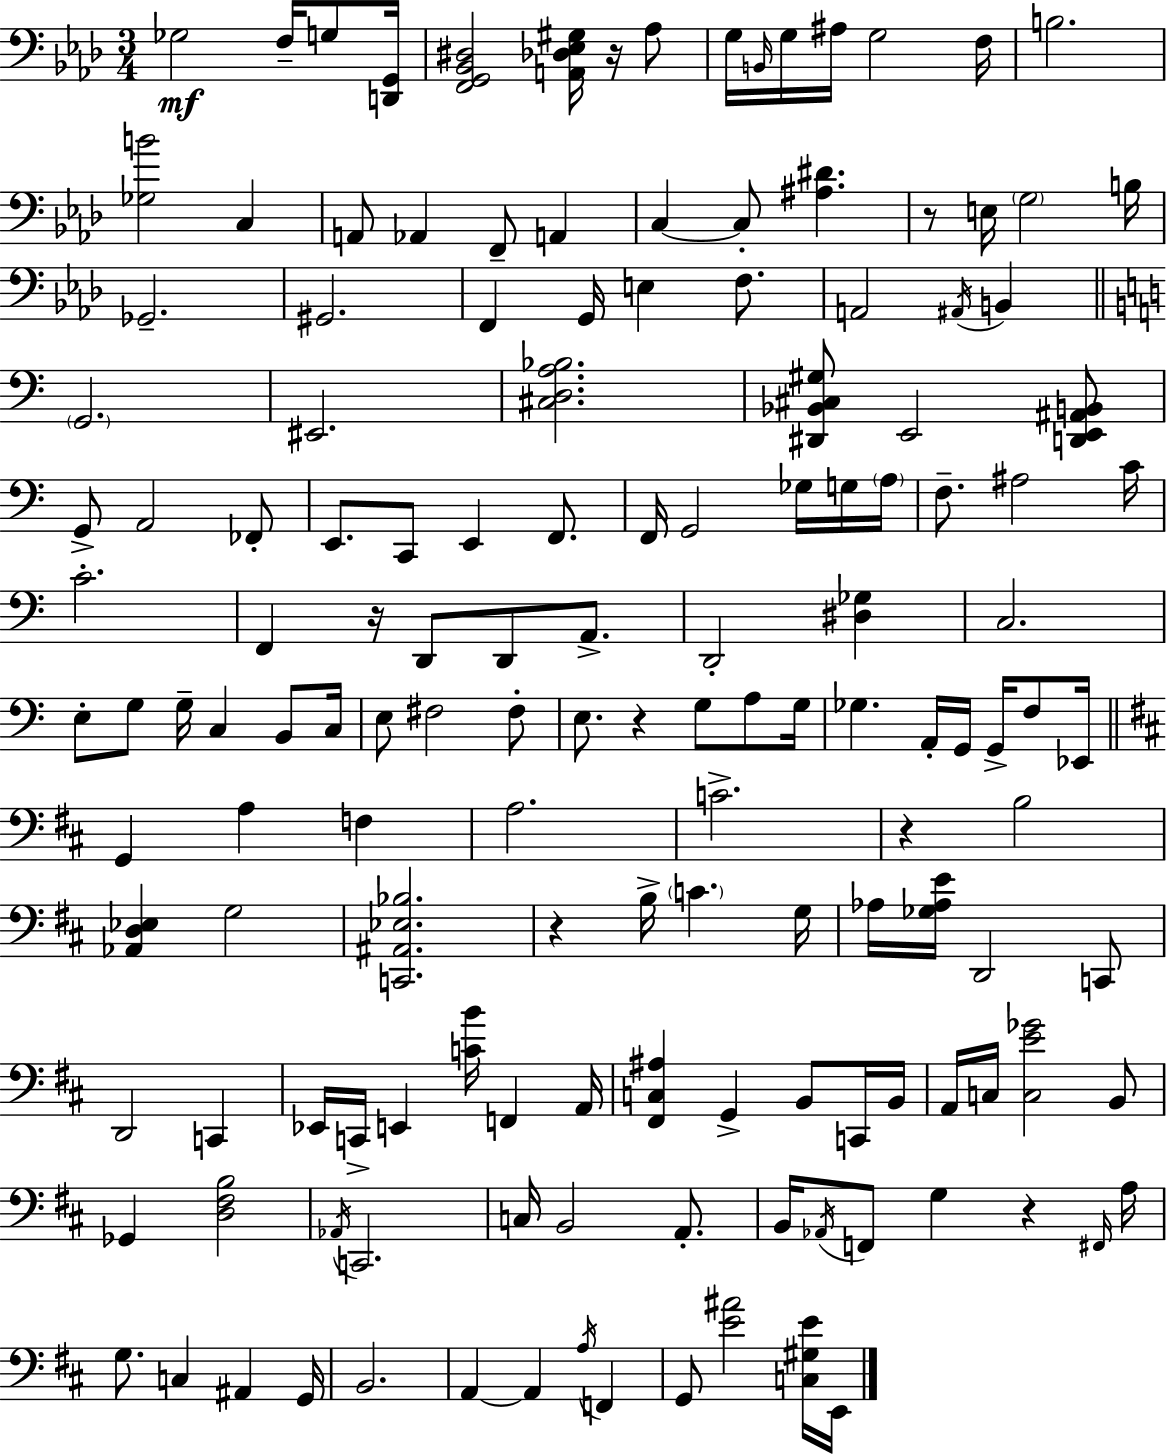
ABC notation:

X:1
T:
M:3/4
L:1/8
K:Fm clef=bass
!mf!_G,4 !tenuto!F,/2 =G, [=D,,=G,,]/2 | [F,,G,,B,,^D,]4 [=A,,_D,E,^G,]/2 z/2 _A, | G,/2 {=B,,/2} G,/2 ^A,/2 G,4 F,/2 | =B,6 |
[_G,=B]4 C,2 | =A,, _A,,2 !tenuto!F,, =A,,2 | C,2- .C, [^A,^D]3 | z =E,/2 G,4 =B,/2 |
!tenuto!_G,,6 | ^G,,6 | F,,2 G,,/2 =E,2 F,3/2 | =A,,4 {/^A,,/2} =B,,2 ||
K:C clef=bass
G,,6 | ^E,,6 | [^C,D,A,_B,]6 | [^D,,_B,,^C,^G,] E,,4 [=D,,E,,^A,,=B,,] |
!accent!G,, A,,4 ._F,, | E,,3/2 C,, E,,2 F,,3/2 | F,,/2 G,,4 _G,/2 =G,/2 A,/2 | !tenuto!F,3/2 ^A,4 C/2 |
.C6 | F,,2 z/2 D,, D,, !accent!A,,3/2 | .D,,4 [^D,_G,]2 | C,6 |
.E, G, !tenuto!G,/2 C,2 B,, C,/2 | E, ^F,4 .^F, | E,3/2 z2 G, A, G,/2 | _G,3 .A,,/2 =G,,/2 !accent!=G,,/2 F, _E,,/2 ||
K:Bm clef=bass
G,,2 A,2 =F,2 | A,6 | !accent!=C6 | z2 B,4 |
[_A,,D,_E,]2 G,4 | [=C,,^A,,_E,_B,]6 | z2 !accent!B,/2 =C3 G,/2 | _A,/2 [_G,_A,E]/2 D,,4 =C,, |
D,,4 =C,,2 | _E,,/2 !accent!=C,,/2 =E,,2 [=CB]/2 =F,,2 A,,/2 | [F,,=C,^A,]2 !accent!G,,2 B,, =C,,/2 B,,/2 | A,,/2 =C,/2 [=C,E_G]4 B,, |
_G,,2 [D,F,B,]4 | {/_A,,/2} =C,,6 | =C,/2 B,,4 .A,,3/2 | B,,/2 {/_A,,/2} =F,, G,2 z2 {^F,,/2} =A,/2 |
G,3/2 =C,2 ^A,,2 G,,/2 | B,,6 | A,,2- A,,2 {/A,/2} =F,,2 | G,, [E^A]4 [=C,^G,E]/2 E,,/2 |]